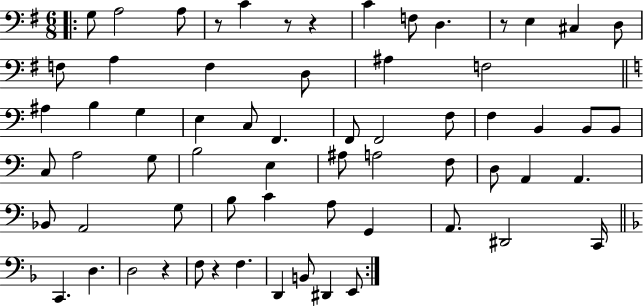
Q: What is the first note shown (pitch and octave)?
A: G3